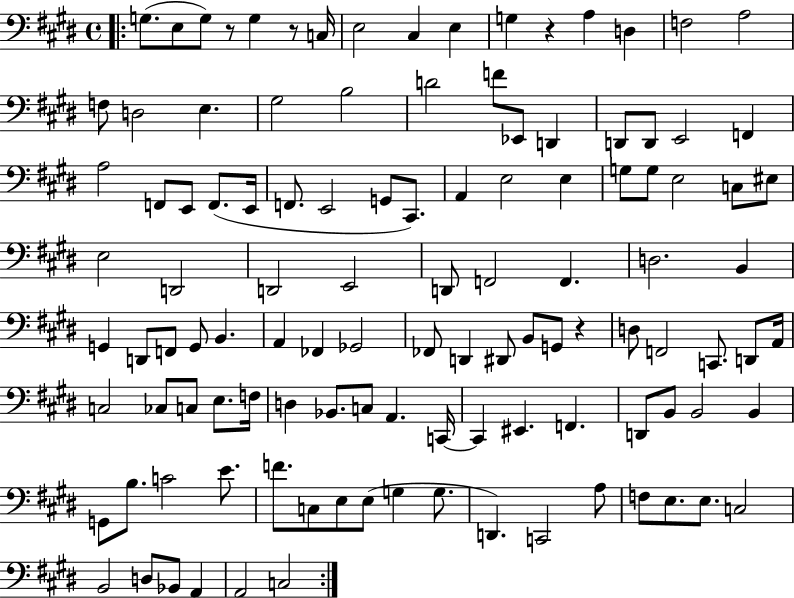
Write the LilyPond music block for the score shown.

{
  \clef bass
  \time 4/4
  \defaultTimeSignature
  \key e \major
  \repeat volta 2 { \bar ".|:" g8.( e8 g8) r8 g4 r8 c16 | e2 cis4 e4 | g4 r4 a4 d4 | f2 a2 | \break f8 d2 e4. | gis2 b2 | d'2 f'8 ees,8 d,4 | d,8 d,8 e,2 f,4 | \break a2 f,8 e,8 f,8.( e,16 | f,8. e,2 g,8 cis,8.) | a,4 e2 e4 | g8 g8 e2 c8 eis8 | \break e2 d,2 | d,2 e,2 | d,8 f,2 f,4. | d2. b,4 | \break g,4 d,8 f,8 g,8 b,4. | a,4 fes,4 ges,2 | fes,8 d,4 dis,8 b,8 g,8 r4 | d8 f,2 c,8. d,8 a,16 | \break c2 ces8 c8 e8. f16 | d4 bes,8. c8 a,4. c,16~ | c,4 eis,4. f,4. | d,8 b,8 b,2 b,4 | \break g,8 b8. c'2 e'8. | f'8. c8 e8 e8( g4 g8. | d,4.) c,2 a8 | f8 e8. e8. c2 | \break b,2 d8 bes,8 a,4 | a,2 c2 | }
}